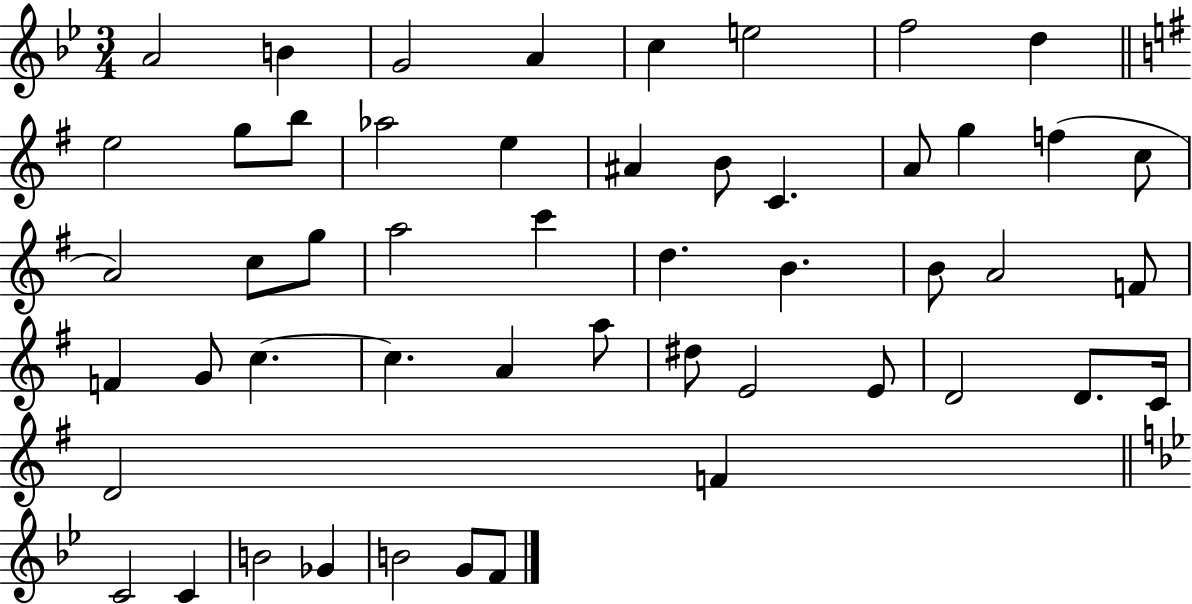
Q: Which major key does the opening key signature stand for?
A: Bb major